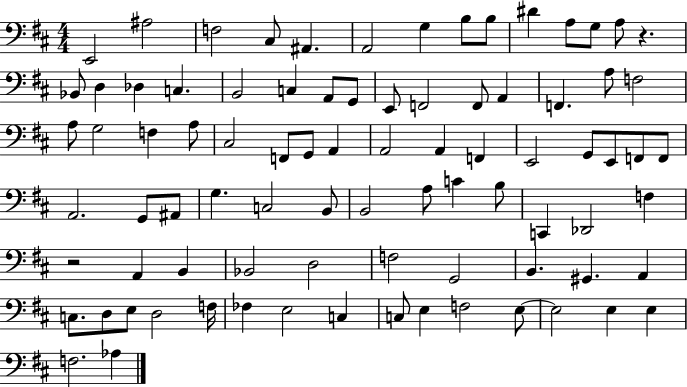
{
  \clef bass
  \numericTimeSignature
  \time 4/4
  \key d \major
  e,2 ais2 | f2 cis8 ais,4. | a,2 g4 b8 b8 | dis'4 a8 g8 a8 r4. | \break bes,8 d4 des4 c4. | b,2 c4 a,8 g,8 | e,8 f,2 f,8 a,4 | f,4. a8 f2 | \break a8 g2 f4 a8 | cis2 f,8 g,8 a,4 | a,2 a,4 f,4 | e,2 g,8 e,8 f,8 f,8 | \break a,2. g,8 ais,8 | g4. c2 b,8 | b,2 a8 c'4 b8 | c,4 des,2 f4 | \break r2 a,4 b,4 | bes,2 d2 | f2 g,2 | b,4. gis,4. a,4 | \break c8. d8 e8 d2 f16 | fes4 e2 c4 | c8 e4 f2 e8~ | e2 e4 e4 | \break f2. aes4 | \bar "|."
}